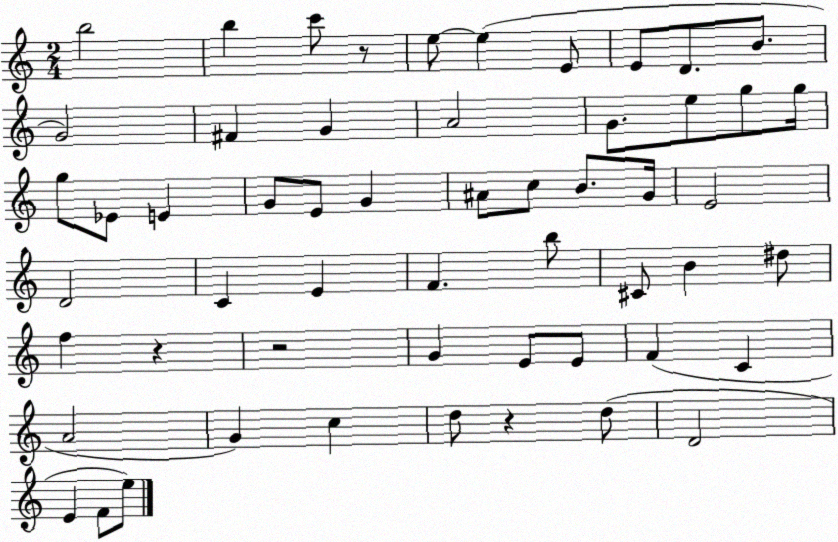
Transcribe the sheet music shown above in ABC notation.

X:1
T:
M:2/4
L:1/8
K:C
b4 | b2 c' z | e- (e2 E | E D3/2 B3/2 |
G4) | ^F2 G2 | A4 | G3/2 e g g/2 |
g _E =E2 | G E G2 | ^A c B3/2 G/2 | E4 |
D4 | C2 E2 | F3 b | ^C B2 ^d |
f2 z2 | z4 | G2 E E | (F2 C2 |
A4 | G2) c2 | d z2 (d | D4 |
E2 F e) |]